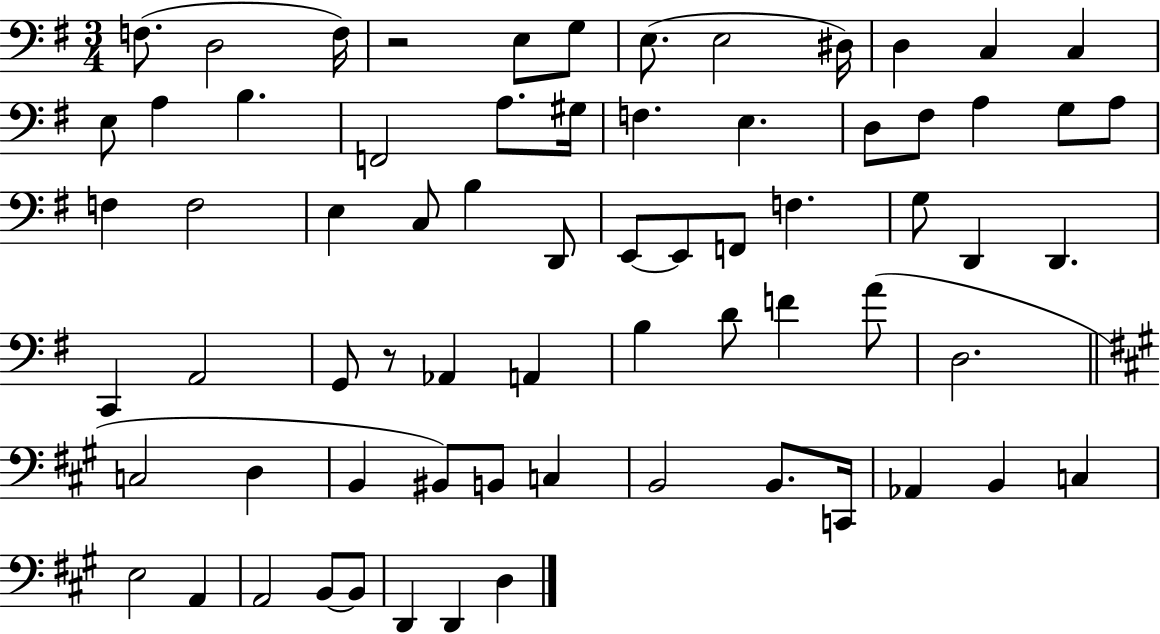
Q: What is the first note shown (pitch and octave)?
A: F3